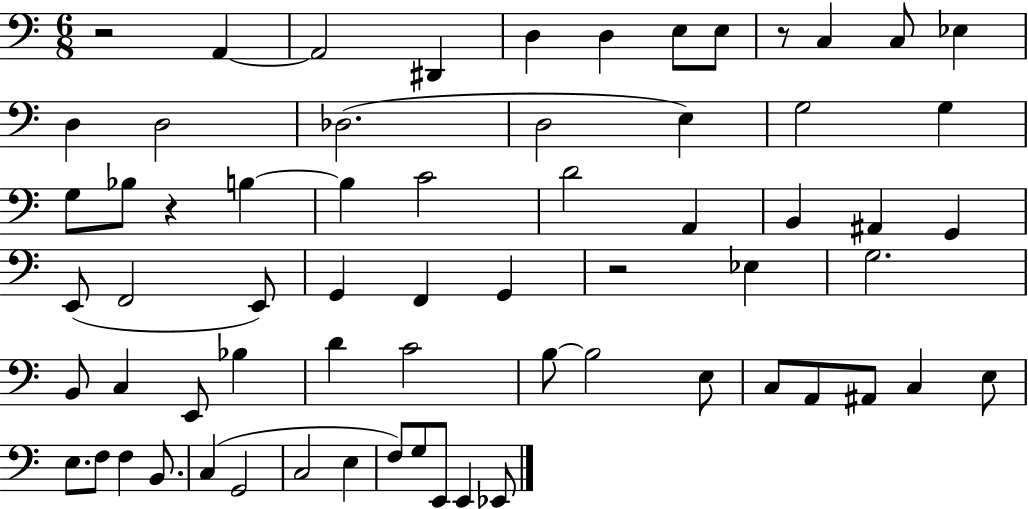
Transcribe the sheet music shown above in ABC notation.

X:1
T:
M:6/8
L:1/8
K:C clef=bass
z4 A,,2- | A,,4 ^D,,2 | D,2 D,2 E, E, | z C,2 C, _E,2 |
D,2 D,4 | (_D,6 | D,4 E,2) | G,4 G,2 |
G, _B, z2 =B,2- | B,2 C4 | D4 A,,2 | B,,2 ^A,,2 G,,2 |
(E,, F,,4 E,,) | G,,2 F,,2 G,,2 | z4 _E,2 | G,6 |
B,, C,2 E,, _B,2 | D2 C4 | B,- B,4 E, | C, A,, ^A,, C,2 E, |
E,3/2 F, F,2 B,,3/2 | (C,2 G,,4 | C,4 E,2 | F,) G, E,, E,,2 _E,, |]